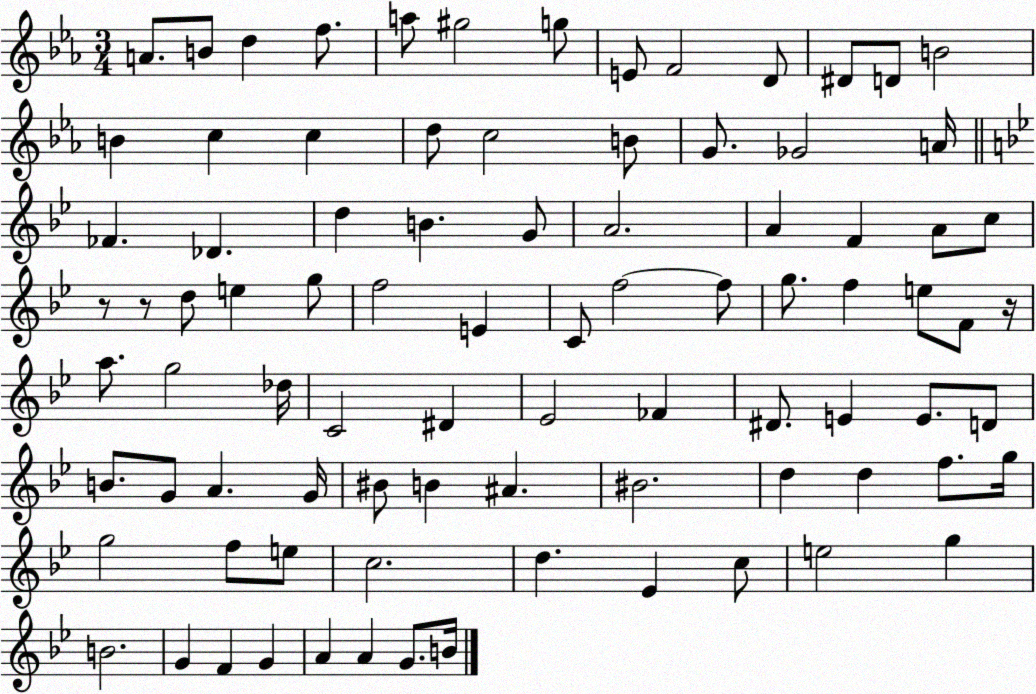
X:1
T:
M:3/4
L:1/8
K:Eb
=A3/2 =B d2 f3/2 | =a ^g4 =g | =E F4 D | ^D =D =B4 |
=B2 c2 c2 | d c4 =B | G3/2 _G4 =A/2 ||
K:Gm
_F3 _D3 | d2 =B3 G | A6 | A2 F2 A c |
z z d =e2 g | f4 =E2 | C f4- f | g3/2 f2 =e F z/2 |
a3/2 g4 _d/2 | C4 ^D2 | E4 _F2 | ^D3/2 =E2 =E3/2 =D |
=B3/2 G A3 G/2 | ^B =B2 ^A3 | ^B6 | d2 d2 f3/2 g/2 |
g4 f =e | c6 | d3 E2 c | =e4 g2 |
=B6 | G2 F2 G2 | A2 A2 G3/2 =B/2 |]